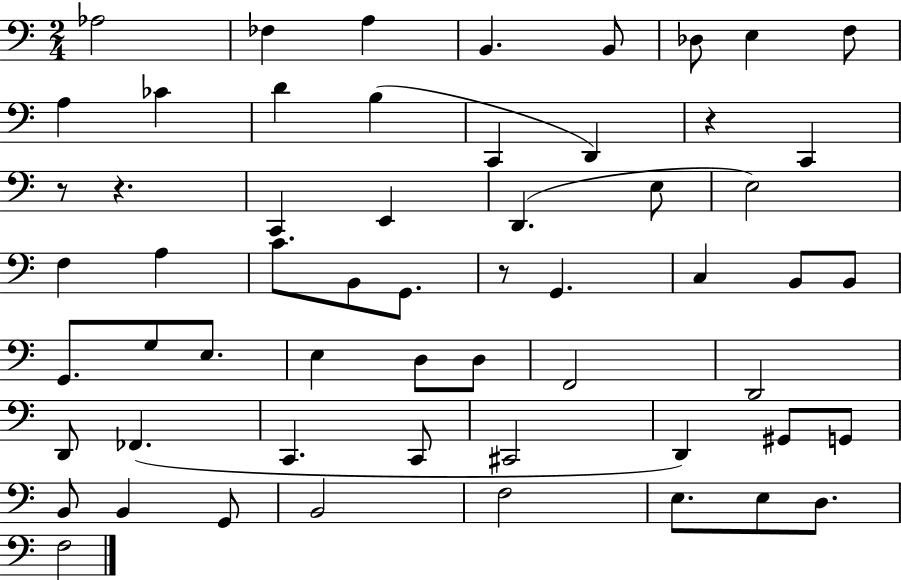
{
  \clef bass
  \numericTimeSignature
  \time 2/4
  \key c \major
  aes2 | fes4 a4 | b,4. b,8 | des8 e4 f8 | \break a4 ces'4 | d'4 b4( | c,4 d,4) | r4 c,4 | \break r8 r4. | c,4 e,4 | d,4.( e8 | e2) | \break f4 a4 | c'8. b,8 g,8. | r8 g,4. | c4 b,8 b,8 | \break g,8. g8 e8. | e4 d8 d8 | f,2 | d,2 | \break d,8 fes,4.( | c,4. c,8 | cis,2 | d,4) gis,8 g,8 | \break b,8 b,4 g,8 | b,2 | f2 | e8. e8 d8. | \break f2 | \bar "|."
}